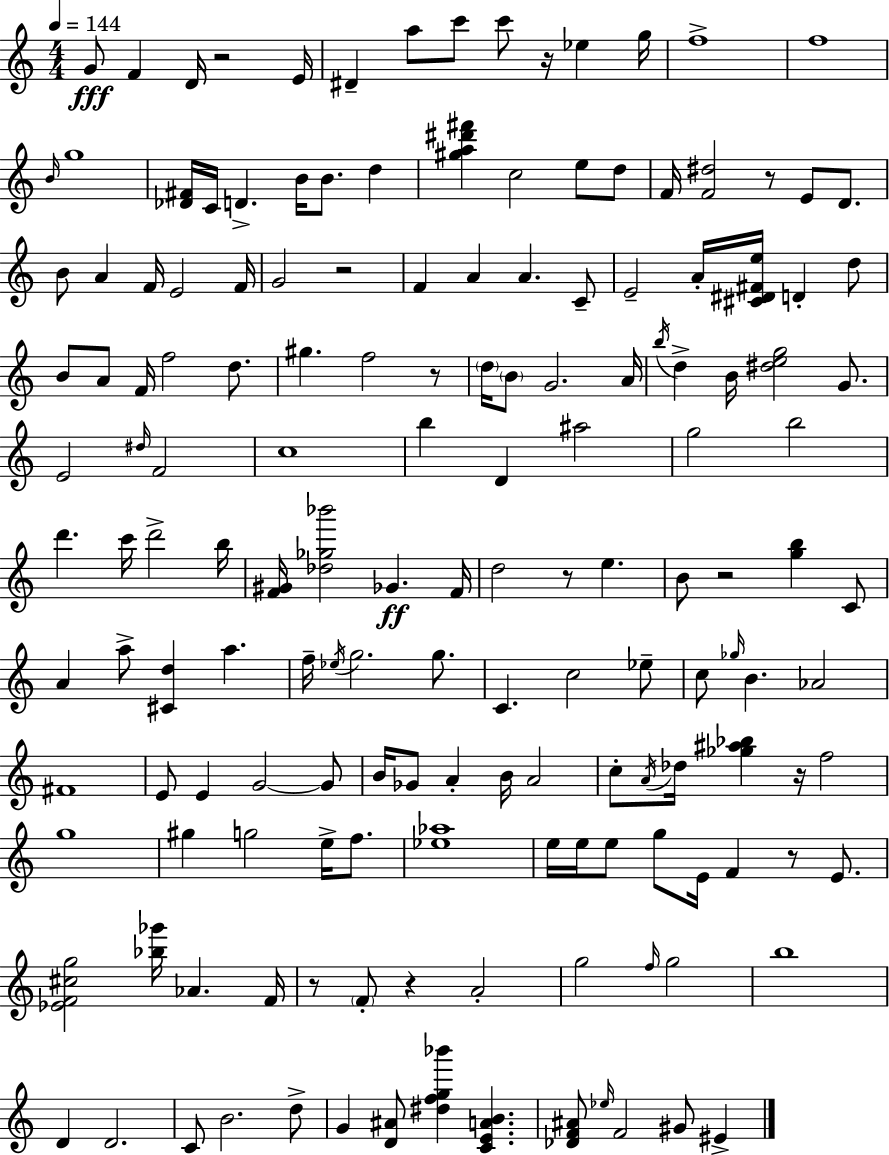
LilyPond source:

{
  \clef treble
  \numericTimeSignature
  \time 4/4
  \key c \major
  \tempo 4 = 144
  g'8\fff f'4 d'16 r2 e'16 | dis'4-- a''8 c'''8 c'''8 r16 ees''4 g''16 | f''1-> | f''1 | \break \grace { b'16 } g''1 | <des' fis'>16 c'16 d'4.-> b'16 b'8. d''4 | <gis'' a'' dis''' fis'''>4 c''2 e''8 d''8 | f'16 <f' dis''>2 r8 e'8 d'8. | \break b'8 a'4 f'16 e'2 f'16 | g'2 r2 | f'4 a'4 a'4. c'8-- | e'2-- a'16-. <cis' dis' fis' e''>16 d'4-. d''8 | \break b'8 a'8 f'16 f''2 d''8. | gis''4. f''2 r8 | \parenthesize d''16 \parenthesize b'8 g'2. a'16 | \acciaccatura { b''16 } d''4-> b'16 <dis'' e'' g''>2 g'8. | \break e'2 \grace { dis''16 } f'2 | c''1 | b''4 d'4 ais''2 | g''2 b''2 | \break d'''4. c'''16 d'''2-> b''16 | <f' gis'>16 <des'' ges'' bes'''>2 ges'4.\ff f'16 | d''2 r8 e''4. | b'8 r2 <g'' b''>4 c'8 | \break a'4 a''8-> <cis' d''>4 a''4. | f''16-- \acciaccatura { ees''16 } g''2. g''8. | c'4. c''2 ees''8-- | c''8 \grace { ges''16 } b'4. aes'2 | \break fis'1 | e'8 e'4 g'2~ g'8 | b'16 ges'8 a'4-. b'16 a'2 | c''8-. \acciaccatura { a'16 } des''16 <ges'' ais'' bes''>4 r16 f''2 | \break g''1 | gis''4 g''2 e''16-> f''8. | <ees'' aes''>1 | e''16 e''16 e''8 g''8 e'16 f'4 r8 e'8. | \break <ees' f' cis'' g''>2 <bes'' ges'''>16 aes'4. f'16 | r8 \parenthesize f'8-. r4 a'2-. | g''2 \grace { f''16 } g''2 | b''1 | \break d'4 d'2. | c'8 b'2. d''8-> | g'4 <d' ais'>8 <dis'' f'' g'' bes'''>4 <c' e' a' b'>4. | <des' f' ais'>8 \grace { ees''16 } f'2 gis'8 eis'4-> | \break \bar "|."
}